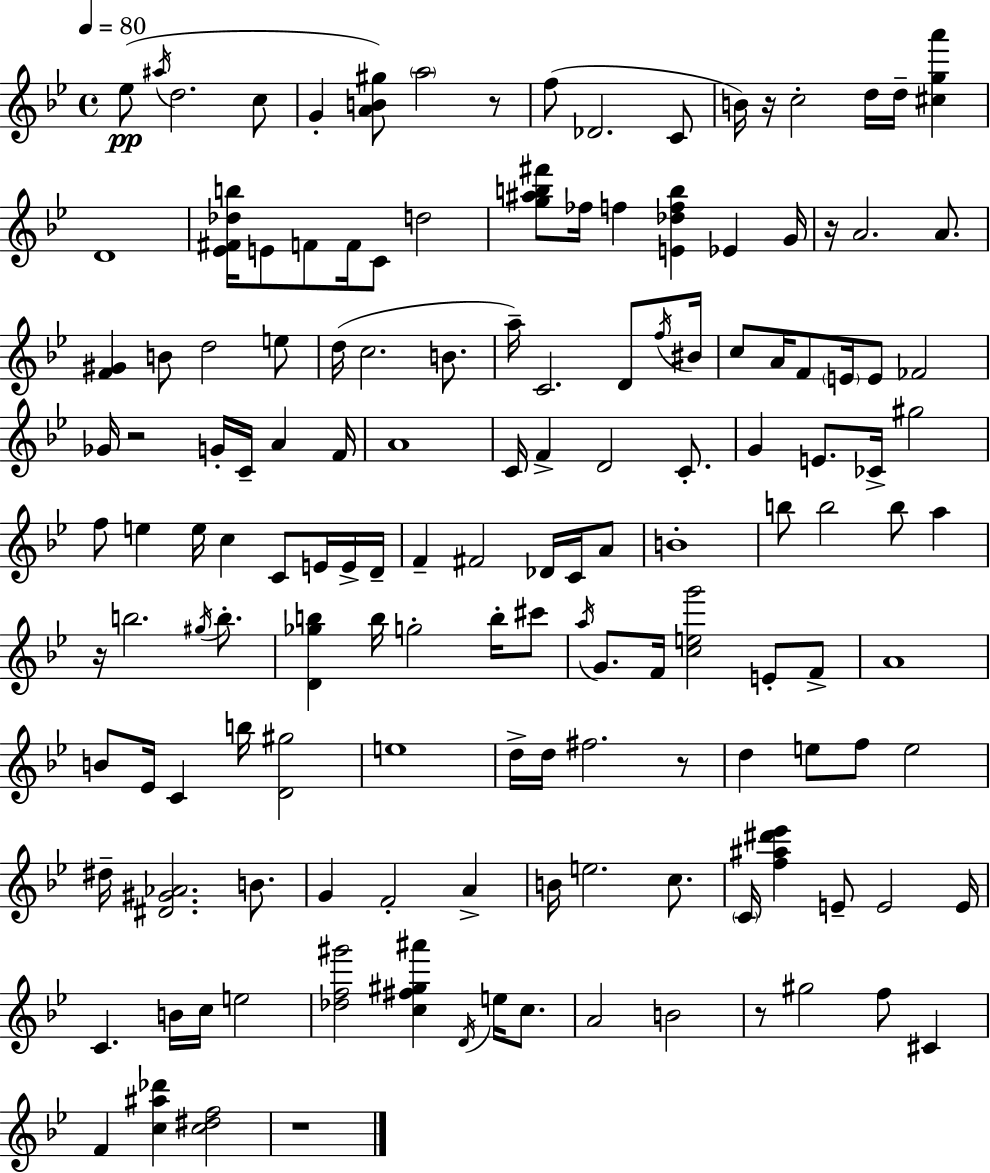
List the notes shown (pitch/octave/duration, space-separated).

Eb5/e {A#5/s} D5/h. C5/e G4/q [A4,B4,G#5]/e A5/h R/e F5/e Db4/h. C4/e B4/s R/s C5/h D5/s D5/s [C#5,G5,A6]/q D4/w [Eb4,F#4,Db5,B5]/s E4/e F4/e F4/s C4/e D5/h [G5,A#5,B5,F#6]/e Fb5/s F5/q [E4,Db5,F5,B5]/q Eb4/q G4/s R/s A4/h. A4/e. [F4,G#4]/q B4/e D5/h E5/e D5/s C5/h. B4/e. A5/s C4/h. D4/e {F5/s} B#4/s C5/e A4/s F4/e E4/s E4/e Fb4/h Gb4/s R/h G4/s C4/s A4/q F4/s A4/w C4/s F4/q D4/h C4/e. G4/q E4/e. Cb4/s G#5/h F5/e E5/q E5/s C5/q C4/e E4/s E4/s D4/s F4/q F#4/h Db4/s C4/s A4/e B4/w B5/e B5/h B5/e A5/q R/s B5/h. {G#5/s} B5/e. [D4,Gb5,B5]/q B5/s G5/h B5/s C#6/e {A5/s} G4/e. F4/s [C5,E5,G6]/h E4/e F4/e A4/w B4/e Eb4/s C4/q B5/s [D4,G#5]/h E5/w D5/s D5/s F#5/h. R/e D5/q E5/e F5/e E5/h D#5/s [D#4,G#4,Ab4]/h. B4/e. G4/q F4/h A4/q B4/s E5/h. C5/e. C4/s [F5,A#5,D#6,Eb6]/q E4/e E4/h E4/s C4/q. B4/s C5/s E5/h [Db5,F5,G#6]/h [C5,F#5,G#5,A#6]/q {D4/s} E5/s C5/e. A4/h B4/h R/e G#5/h F5/e C#4/q F4/q [C5,A#5,Db6]/q [C5,D#5,F5]/h R/w